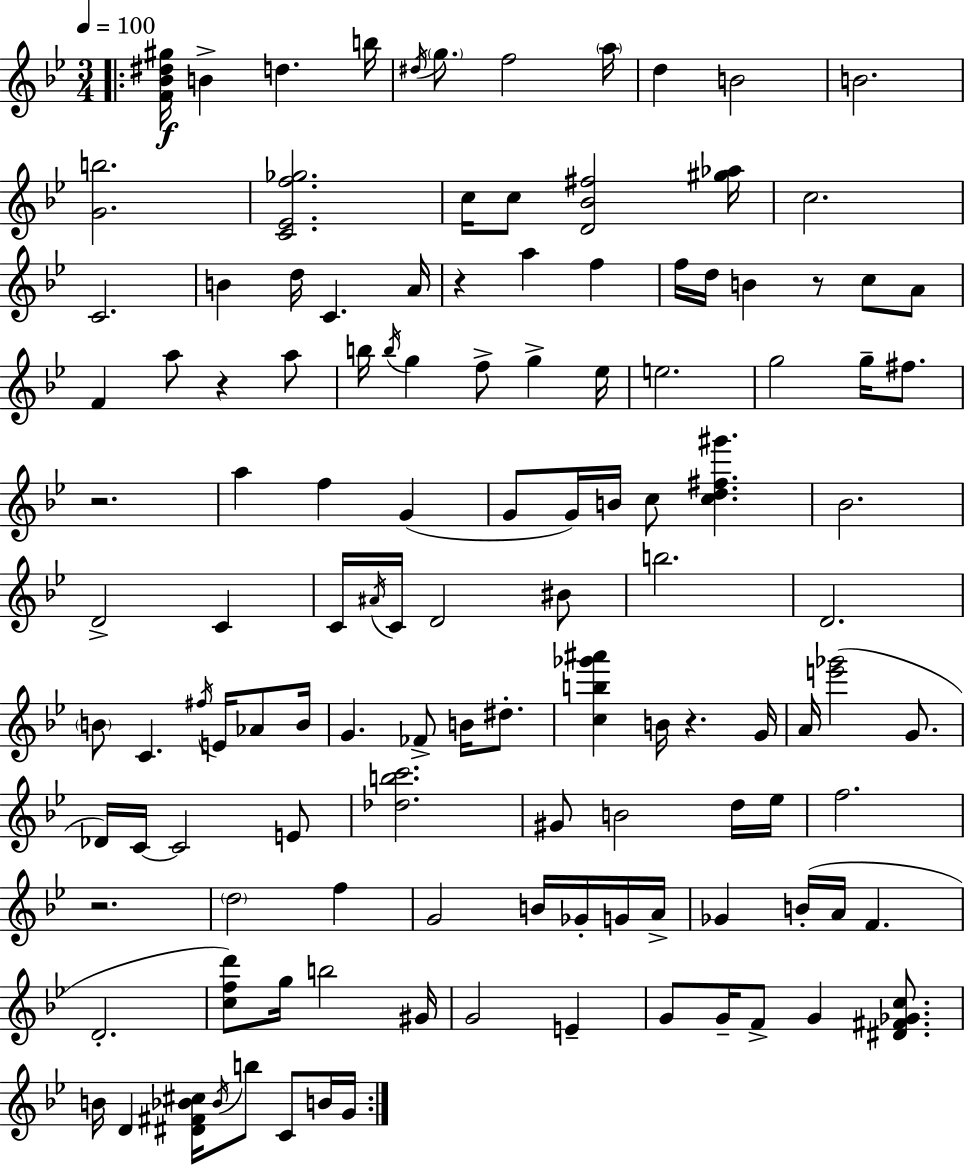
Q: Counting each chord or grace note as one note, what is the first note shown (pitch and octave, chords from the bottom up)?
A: [F4,Bb4,D#5,G#5]